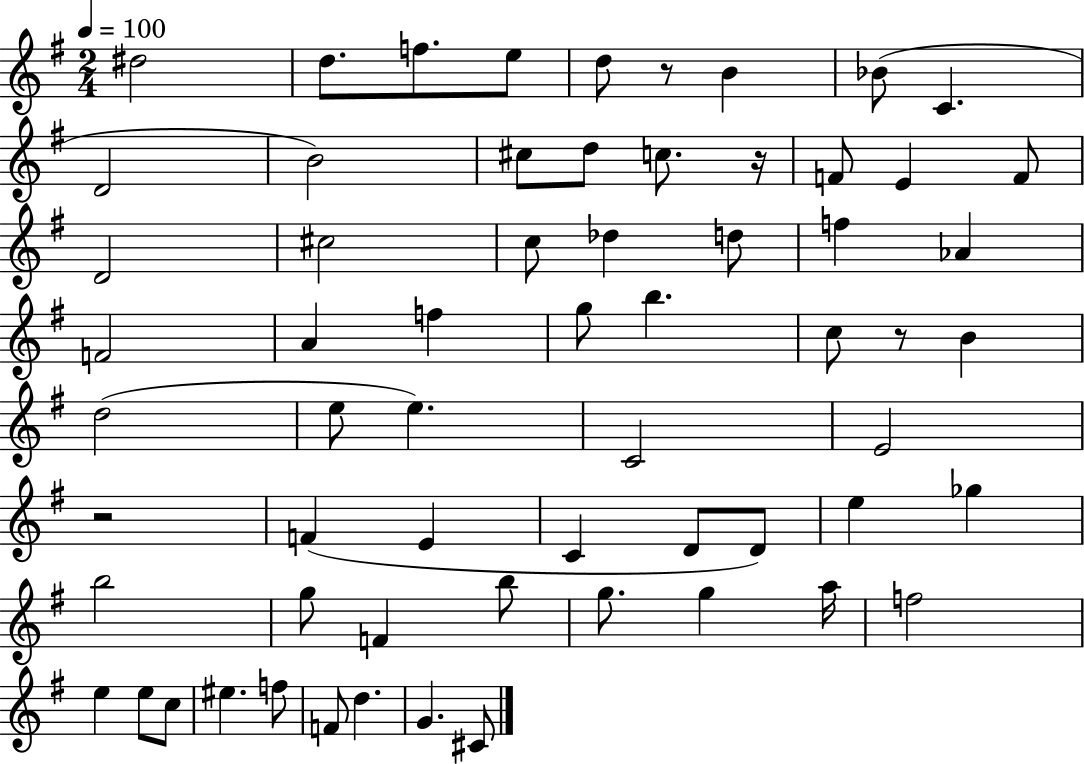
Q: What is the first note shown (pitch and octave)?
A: D#5